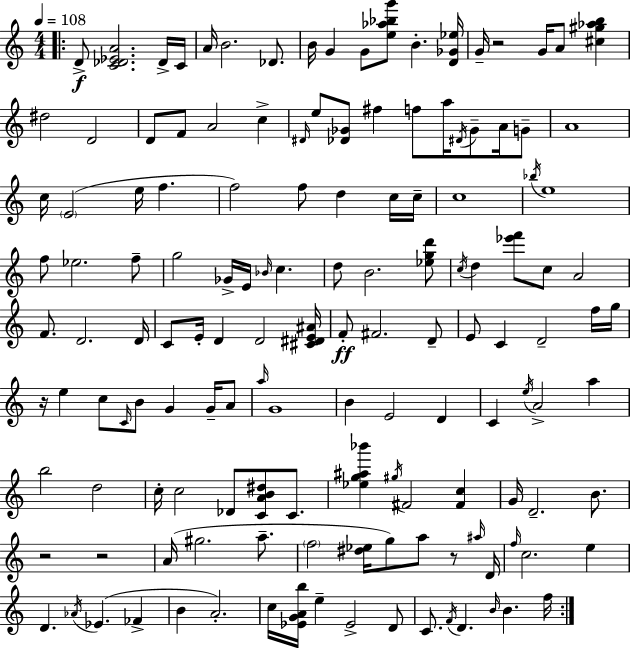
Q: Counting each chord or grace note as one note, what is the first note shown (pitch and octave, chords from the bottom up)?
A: D4